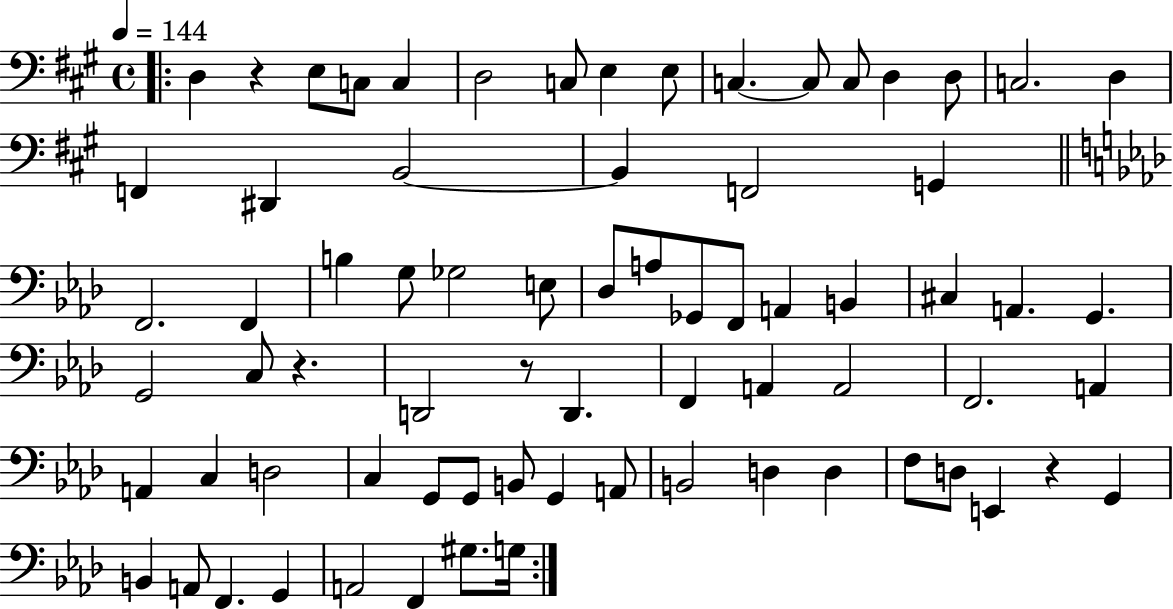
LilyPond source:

{
  \clef bass
  \time 4/4
  \defaultTimeSignature
  \key a \major
  \tempo 4 = 144
  \repeat volta 2 { \bar ".|:" d4 r4 e8 c8 c4 | d2 c8 e4 e8 | c4.~ c8 c8 d4 d8 | c2. d4 | \break f,4 dis,4 b,2~ | b,4 f,2 g,4 | \bar "||" \break \key aes \major f,2. f,4 | b4 g8 ges2 e8 | des8 a8 ges,8 f,8 a,4 b,4 | cis4 a,4. g,4. | \break g,2 c8 r4. | d,2 r8 d,4. | f,4 a,4 a,2 | f,2. a,4 | \break a,4 c4 d2 | c4 g,8 g,8 b,8 g,4 a,8 | b,2 d4 d4 | f8 d8 e,4 r4 g,4 | \break b,4 a,8 f,4. g,4 | a,2 f,4 gis8. g16 | }
}